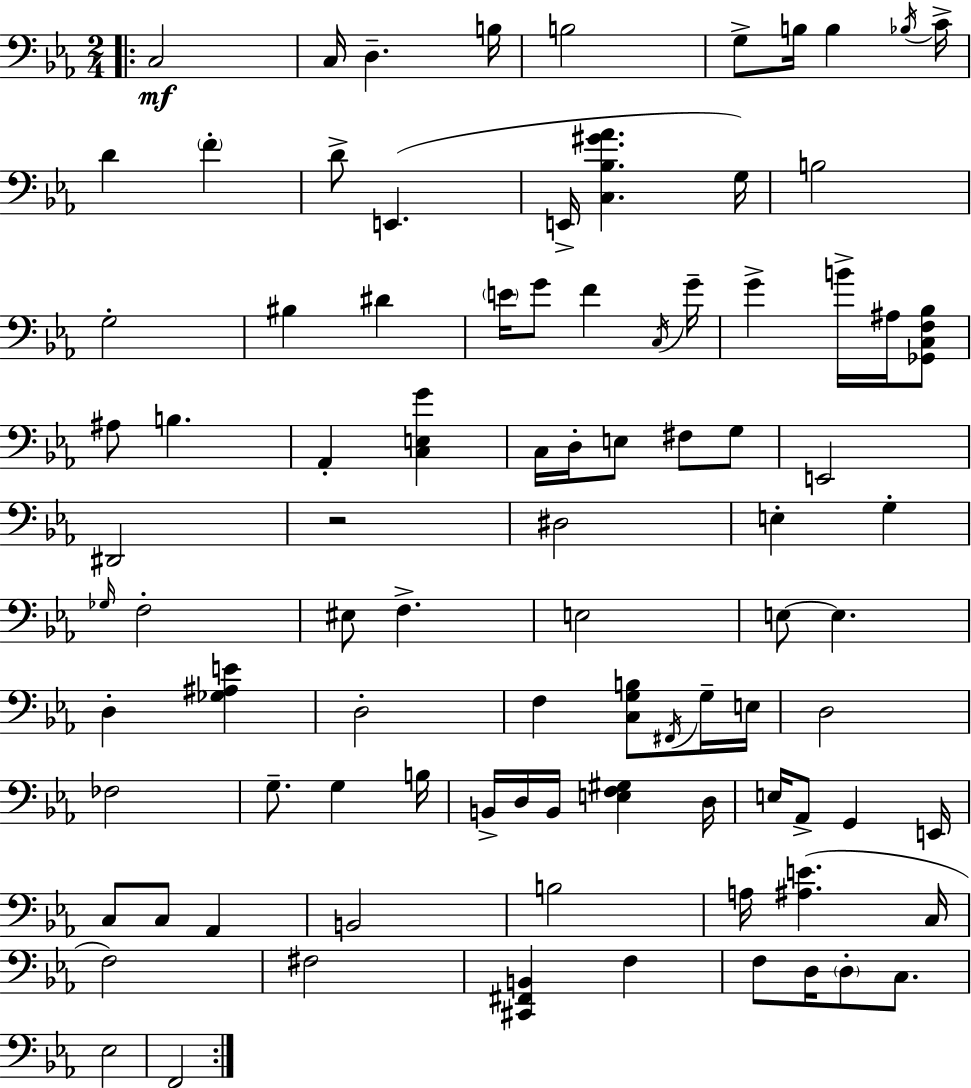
X:1
T:
M:2/4
L:1/8
K:Cm clef=bass
|: !mf!C,4 | C,/2 !tenuto!D,3 =B,/2 | =B,4 | !accent!G, =B,/2 =B,2 {/_B,/2} !accent!C/2 |
D2 .F2 | !accent!D (=E,,3 | !accent!=E,,/2 [C,B,^GA]3 =G,/2) | =B,4 |
.G,4 | ^B,2 ^D2 | =E/2 G F2 {/C,/2} !tenuto!G/2 | !accent!G2 !accent!=B/2 ^A,/2 [_G,,C,F,_B,] |
^A, =B,3 | .A,,2 [C,=E,G]2 | C,/2 .D,/2 =E, ^F, G, | =E,,4 |
^D,,4 | z4 | ^D,4 | .=E,2 .G,2 |
{_G,/2} .F,4 | ^E, !accent!F,3 | =E,4 | =E,- =E,3 |
.D,2 [_G,^A,=E]2 | .D,4 | F,2 [C,G,=B,] {/^F,,/2} !tenuto!G,/2 =E,/2 | D,4 |
_F,4 | !tenuto!G,3/2 G,2 =B,/2 | !accent!=B,,/2 D,/2 =B,,/2 [=E,F,^G,]2 D,/2 | =E,/2 !accent!A,, G,,2 =E,,/2 |
C, C, A,,2 | =B,,4 | =B,4 | =A,/2 ([^A,=E]3 C,/2 |
F,4) | ^F,4 | [^C,,^F,,=B,,]2 =F,2 | F, D,/2 .D, C,3/2 |
E,4 | F,,4 :|